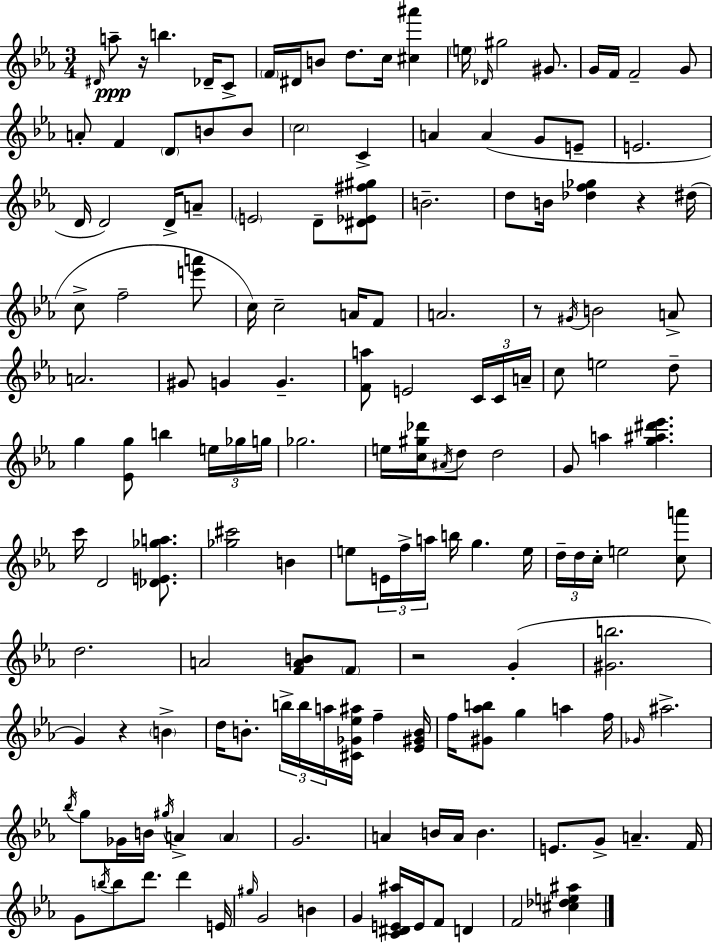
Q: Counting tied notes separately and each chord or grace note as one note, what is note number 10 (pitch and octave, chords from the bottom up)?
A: C5